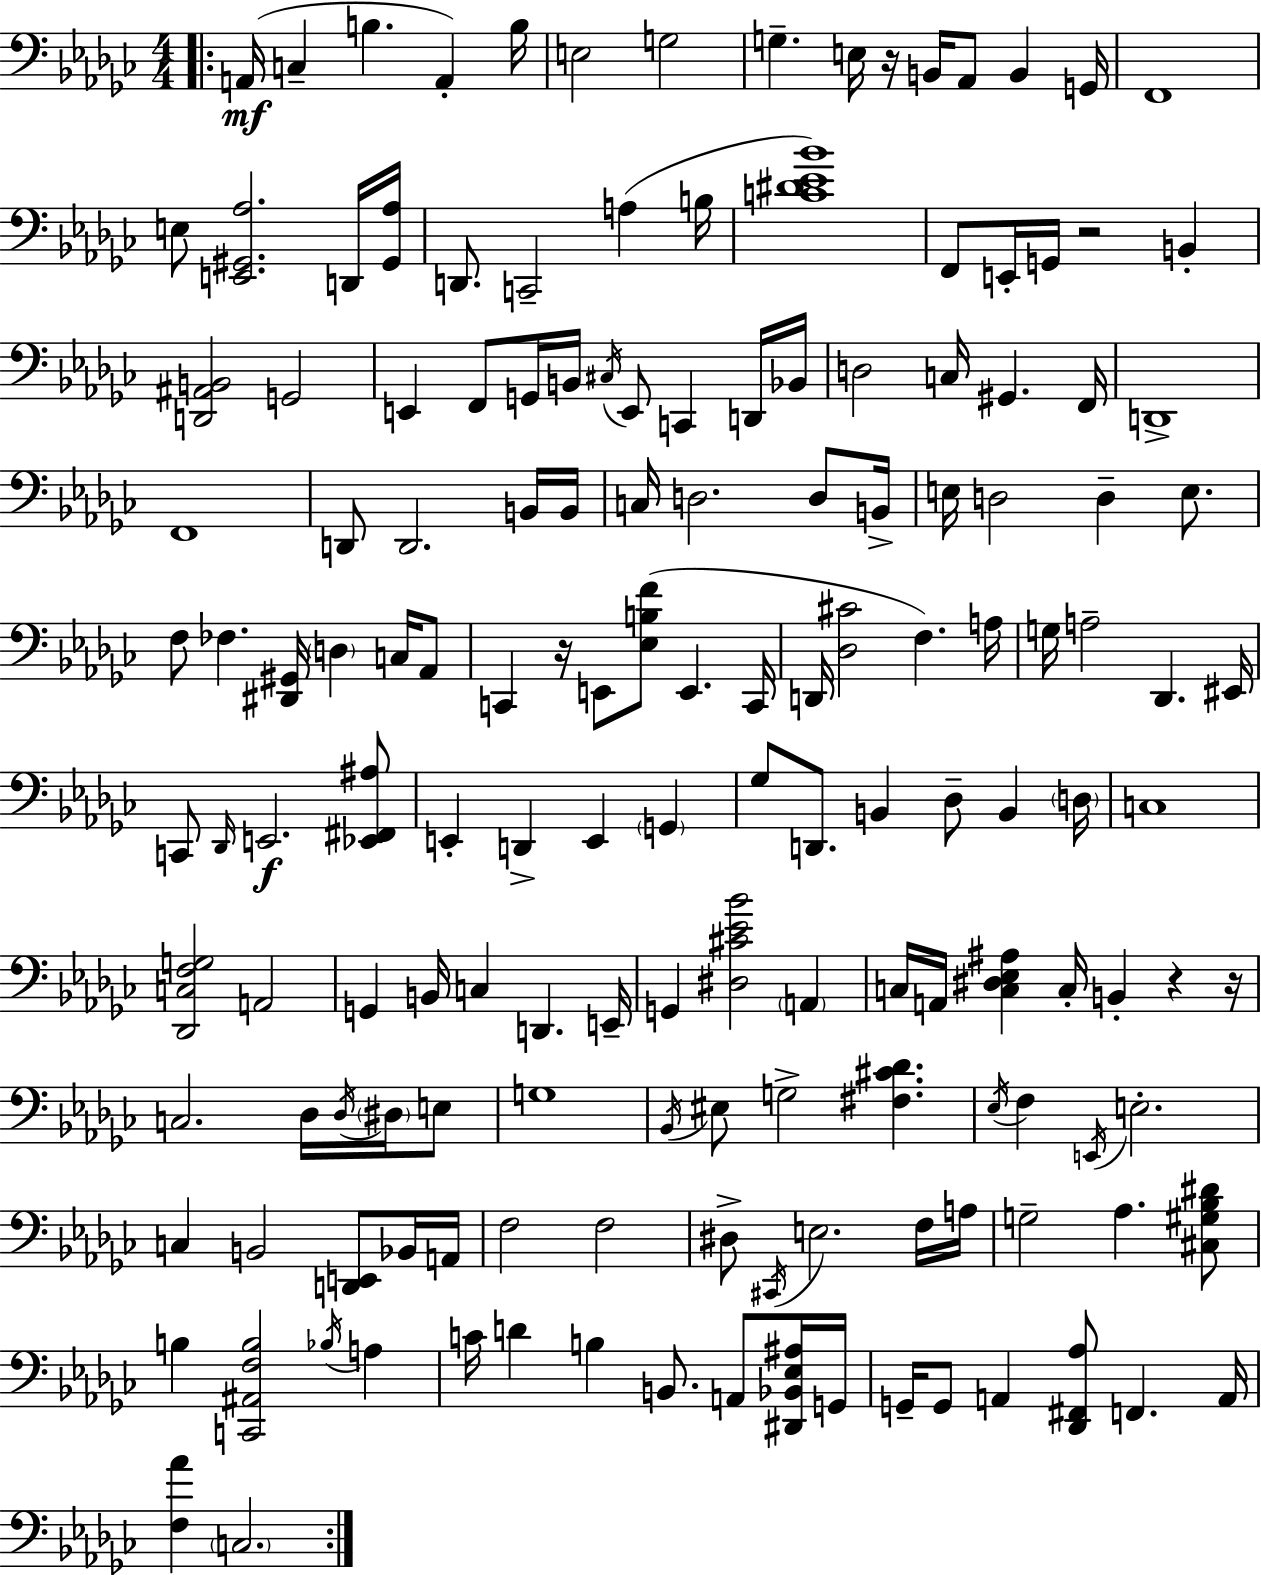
{
  \clef bass
  \numericTimeSignature
  \time 4/4
  \key ees \minor
  \repeat volta 2 { \bar ".|:" a,16(\mf c4-- b4. a,4-.) b16 | e2 g2 | g4.-- e16 r16 b,16 aes,8 b,4 g,16 | f,1 | \break e8 <e, gis, aes>2. d,16 <gis, aes>16 | d,8. c,2-- a4( b16 | <c' dis' ees' bes'>1) | f,8 e,16-. g,16 r2 b,4-. | \break <d, ais, b,>2 g,2 | e,4 f,8 g,16 b,16 \acciaccatura { cis16 } e,8 c,4 d,16 bes,16 | d2 c16 gis,4. f,16 | d,1-> | \break f,1 | d,8 d,2. b,16 b,16 | c16 d2. d8 b,16-> | e16 d2 d4-- e8. | \break f8 fes4. <dis, gis,>16 \parenthesize d4 c16 aes,8 | c,4 r16 e,8 <ees b f'>8( e,4. c,16 | d,16 <des cis'>2 f4.) a16 | g16 a2-- des,4. eis,16 | \break c,8 \grace { des,16 }\f e,2. <ees, fis, ais>8 | e,4-. d,4-> e,4 \parenthesize g,4 | ges8 d,8. b,4 des8-- b,4 \parenthesize d16 | c1 | \break <des, c f g>2 a,2 | g,4 b,16 c4 d,4. e,16-- | g,4 <dis cis' ees' bes'>2 \parenthesize a,4 | c16 a,16 <c dis ees ais>4 c16-. b,4-. r4 r16 | \break c2. des16 \acciaccatura { des16 } \parenthesize dis16 e8 | g1 | \acciaccatura { bes,16 } eis8 g2-> <fis cis' des'>4. | \acciaccatura { ees16 } f4 \acciaccatura { e,16 } e2.-. | \break c4 b,2 <d, e,>8 bes,16 a,16 | f2 f2 | dis8-> \acciaccatura { cis,16 } e2. f16 a16 | g2-- aes4. <cis gis bes dis'>8 | \break b4 <c, ais, f b>2 \acciaccatura { bes16 } a4 | c'16 d'4 b4 b,8. a,8 <dis, bes, ees ais>16 g,16 | g,16-- g,8 a,4 <des, fis, aes>8 f,4. a,16 | <f aes'>4 \parenthesize c2. | \break }
}